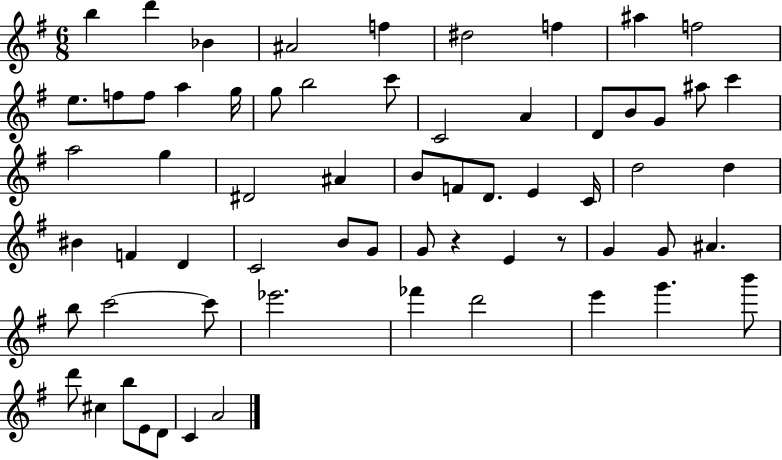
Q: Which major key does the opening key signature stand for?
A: G major